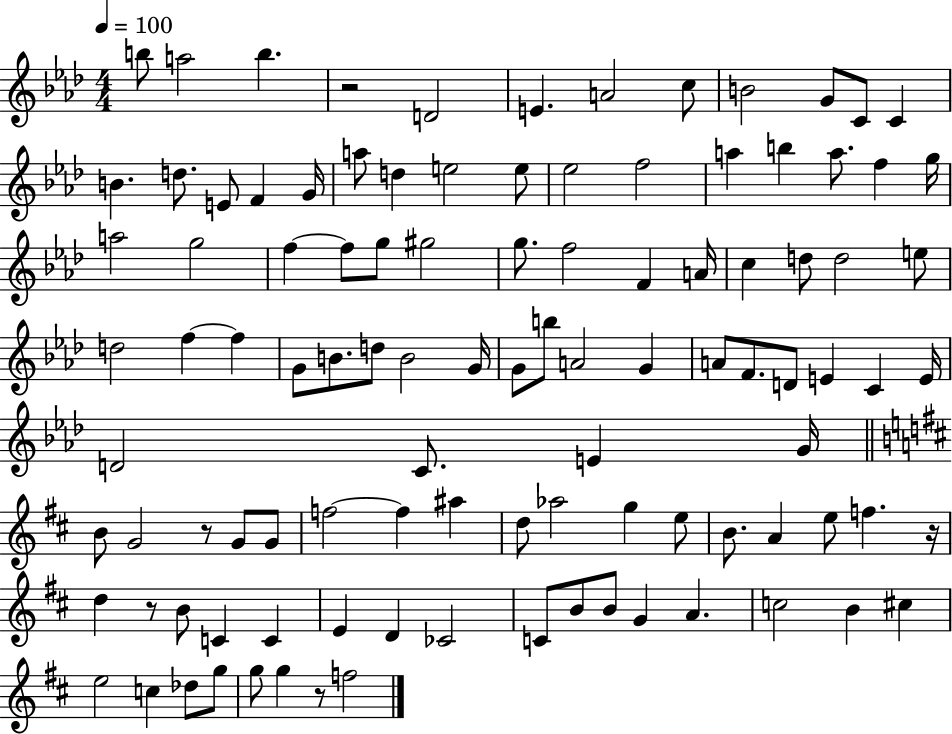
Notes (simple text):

B5/e A5/h B5/q. R/h D4/h E4/q. A4/h C5/e B4/h G4/e C4/e C4/q B4/q. D5/e. E4/e F4/q G4/s A5/e D5/q E5/h E5/e Eb5/h F5/h A5/q B5/q A5/e. F5/q G5/s A5/h G5/h F5/q F5/e G5/e G#5/h G5/e. F5/h F4/q A4/s C5/q D5/e D5/h E5/e D5/h F5/q F5/q G4/e B4/e. D5/e B4/h G4/s G4/e B5/e A4/h G4/q A4/e F4/e. D4/e E4/q C4/q E4/s D4/h C4/e. E4/q G4/s B4/e G4/h R/e G4/e G4/e F5/h F5/q A#5/q D5/e Ab5/h G5/q E5/e B4/e. A4/q E5/e F5/q. R/s D5/q R/e B4/e C4/q C4/q E4/q D4/q Cb4/h C4/e B4/e B4/e G4/q A4/q. C5/h B4/q C#5/q E5/h C5/q Db5/e G5/e G5/e G5/q R/e F5/h